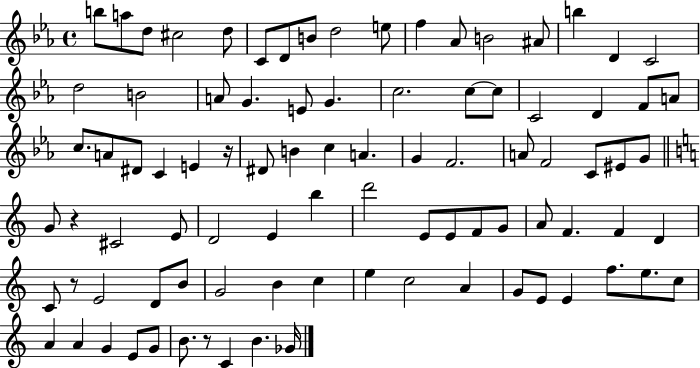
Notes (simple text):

B5/e A5/e D5/e C#5/h D5/e C4/e D4/e B4/e D5/h E5/e F5/q Ab4/e B4/h A#4/e B5/q D4/q C4/h D5/h B4/h A4/e G4/q. E4/e G4/q. C5/h. C5/e C5/e C4/h D4/q F4/e A4/e C5/e. A4/e D#4/e C4/q E4/q R/s D#4/e B4/q C5/q A4/q. G4/q F4/h. A4/e F4/h C4/e E#4/e G4/e G4/e R/q C#4/h E4/e D4/h E4/q B5/q D6/h E4/e E4/e F4/e G4/e A4/e F4/q. F4/q D4/q C4/e R/e E4/h D4/e B4/e G4/h B4/q C5/q E5/q C5/h A4/q G4/e E4/e E4/q F5/e. E5/e. C5/e A4/q A4/q G4/q E4/e G4/e B4/e. R/e C4/q B4/q. Gb4/s